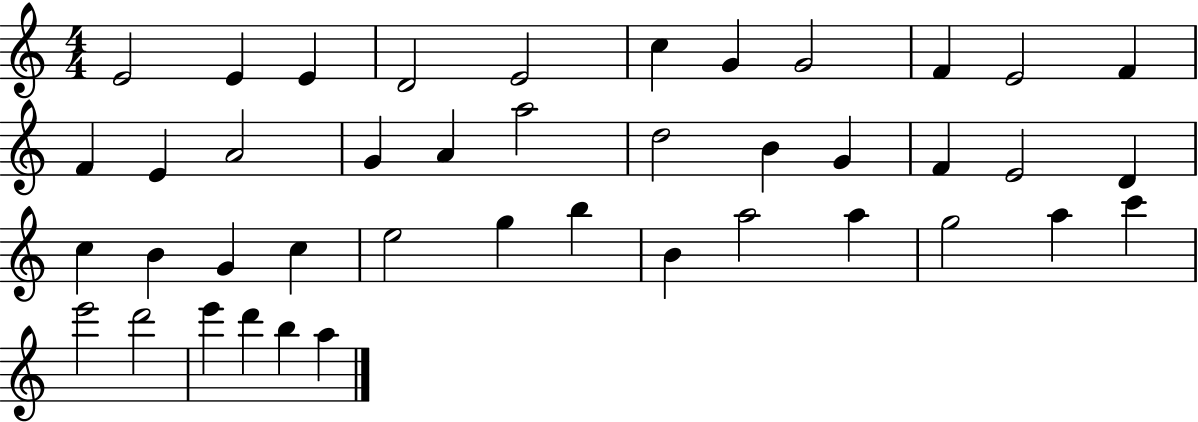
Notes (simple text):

E4/h E4/q E4/q D4/h E4/h C5/q G4/q G4/h F4/q E4/h F4/q F4/q E4/q A4/h G4/q A4/q A5/h D5/h B4/q G4/q F4/q E4/h D4/q C5/q B4/q G4/q C5/q E5/h G5/q B5/q B4/q A5/h A5/q G5/h A5/q C6/q E6/h D6/h E6/q D6/q B5/q A5/q